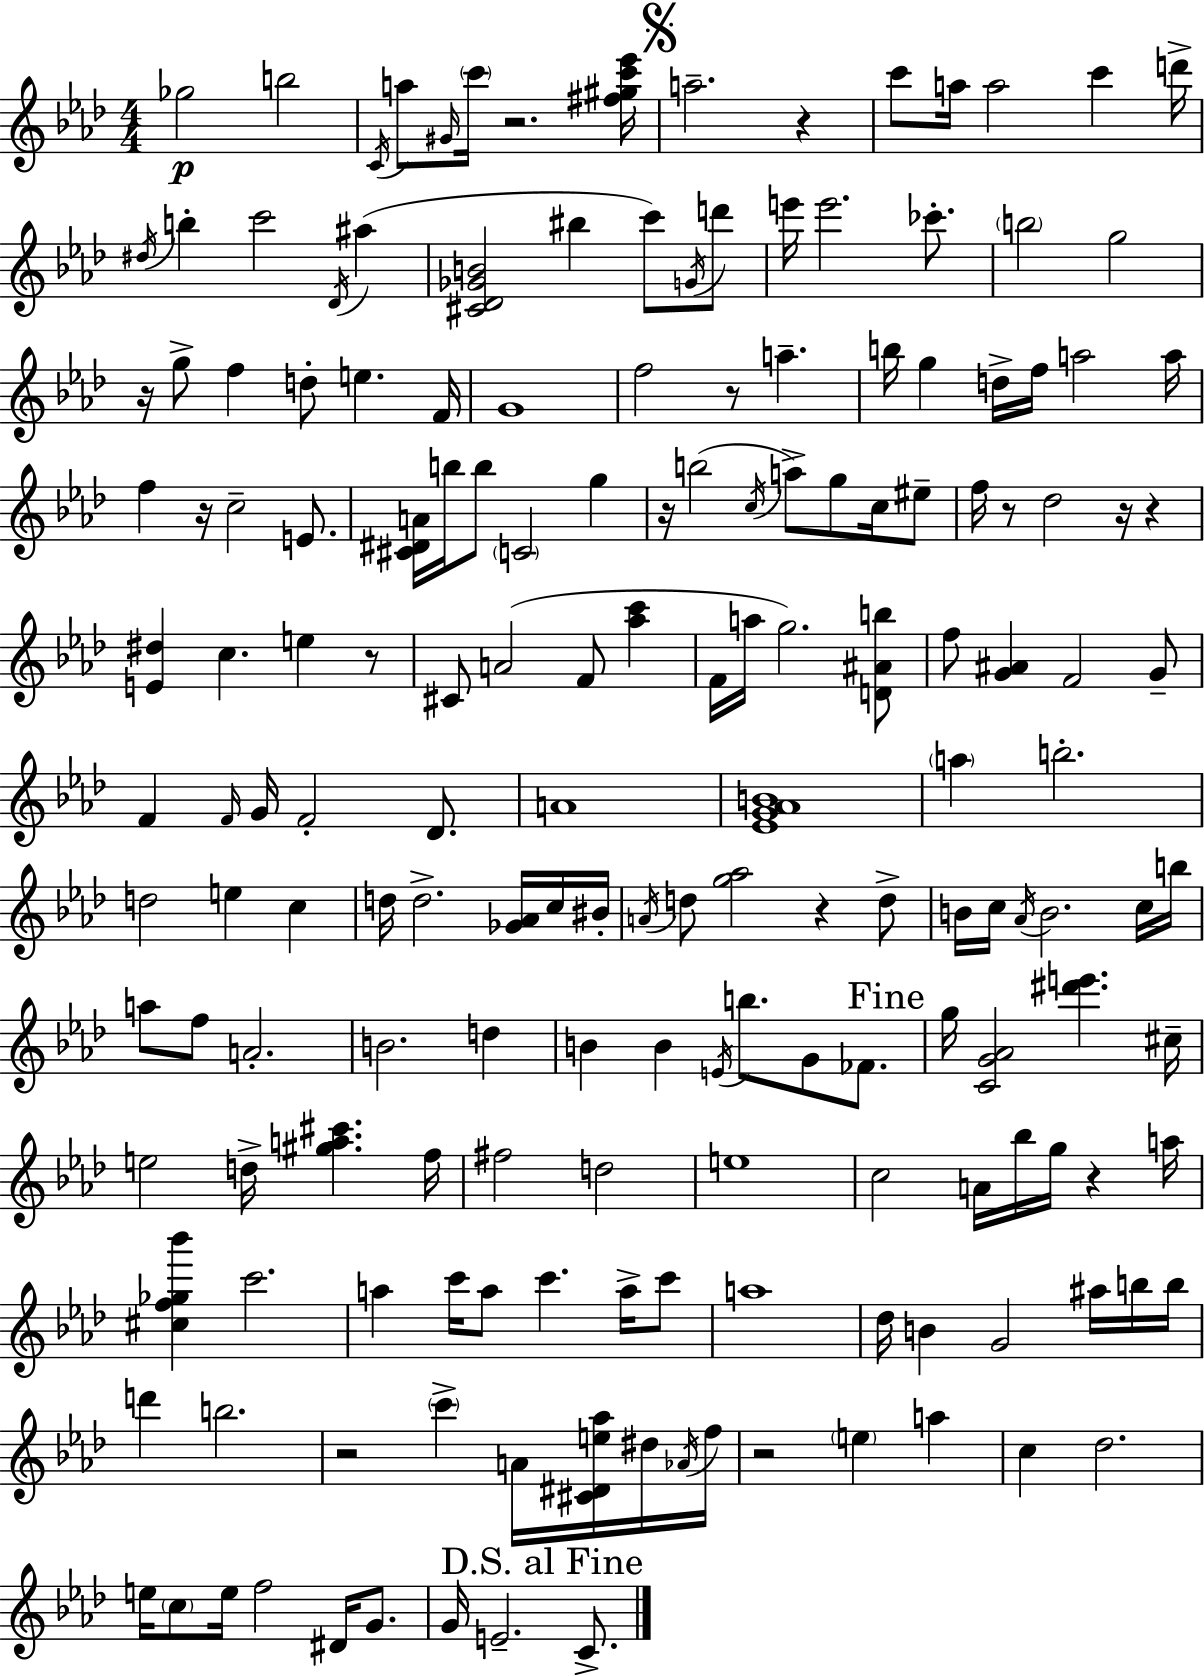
X:1
T:
M:4/4
L:1/8
K:Ab
!p!_g4 =b4 | {/C/2} =a {^G/2} c'/2 z6 [^f^gc'e']/2 !segno!| !tenuto!=a6 z2 | c' =a/2 =a4 c'2 !accent!=d'/2 |
{/^d/2} .=b2 c'4 {/_D/2} (^a2 | [^CD_G=B]4 ^b2 =c') {/=G/2} =d' | =e'/2 =e'6 ._c'3/2 | =b4 g4 |
z/2 !accent!g f2 .=d =e3 F/2 | G8 | f4 z !tenuto!=a3 | =b/2 g2 !accent!=d/2 f/2 =a4 =a/2 |
f2 z/2 !tenuto!c4 =E3/2 | [^C^D=A]/2 =b/2 =b =C4 g2 | z/2 (=b4 {/c/2} !accent!=a) g c/2 !tenuto!^e | f/2 z d4 z/2 z2 |
[=E^d]2 c3 =e2 z | ^C (=A4 F [_a=c']2 | F/2 =a/2 g6) [=D^A=b] | f [G^A]2 F4 !tenuto!G |
F2 {F/2} G/2 .F4 D3/2 | =A8 | [EGA=B]8 | =a2 .=b6 |
=d4 =e2 c2 | =d/2 !accent!=d6 [_GA]/2 c/2 .^B/2 | {/=A/2} =d [g_a]4 z2 !accent!=d | =B/2 c/2 {/A/2} =B6 c/2 =b/2 |
=a f .=A6 | =B6 =d2 | =B2 =B2 {/=E/2} =b3/2 G _F3/2 "^Fine"| g/2 [CGA]4 [^d'=e']3 !tenuto!^c/2 |
=e4 !accent!=d/2 [^g=a^c']3 f/2 | ^f4 =d4 | =e8 | c4 =A/2 b/2 g/2 z2 =a/2 |
[^cf_gb']2 =c'6 | =a2 c'/2 =a c'3 !accent!=a/2 c' | =a8 | d/2 =B2 G4 ^a/2 =b/2 =b/2 |
=d'2 =b6 | z4 !accent!c'2 =A/2 [^C^D=e_a]/2 ^d/2 {/_A/2} f/2 | z4 =e2 =a2 | c2 d6 |
=e/2 c =e/2 f4 ^D/2 G3/2 | G/2 !tenuto!=E6 !accent!C3/2 "^D.S. al Fine"|]